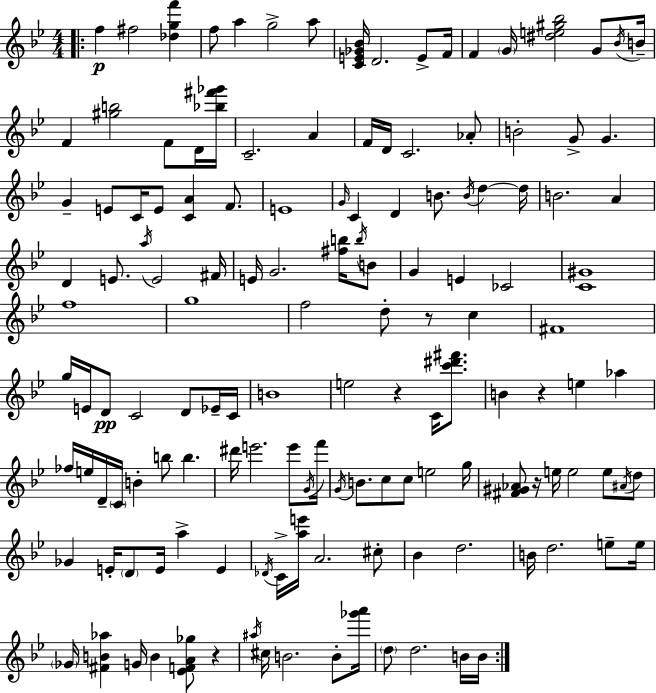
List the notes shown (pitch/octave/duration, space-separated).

F5/q F#5/h [Db5,G5,F6]/q F5/e A5/q G5/h A5/e [C4,E4,Gb4,Bb4]/s D4/h. E4/e F4/s F4/q G4/s [D#5,E5,G#5,Bb5]/h G4/e {Bb4/s} B4/s F4/q [G#5,B5]/h F4/e D4/s [Bb5,F#6,Gb6]/s C4/h. A4/q F4/s D4/s C4/h. Ab4/e B4/h G4/e G4/q. G4/q E4/e C4/s E4/e [C4,A4]/q F4/e. E4/w {G4/s} C4/q D4/q B4/e. {B4/s} D5/q D5/s B4/h. A4/q D4/q E4/e. {A5/s} E4/h F#4/s E4/s G4/h. [F#5,B5]/s {B5/s} B4/e G4/q E4/q Cb4/h [C4,G#4]/w F5/w G5/w F5/h D5/e R/e C5/q F#4/w G5/s E4/s D4/e C4/h D4/e Eb4/s C4/s B4/w E5/h R/q C4/s [C6,D#6,F#6]/e. B4/q R/q E5/q Ab5/q Fb5/s E5/s D4/s C4/s B4/q B5/e B5/q. D#6/s E6/h. E6/e {G4/s} F6/s {G4/s} B4/e. C5/e C5/e E5/h G5/s [F#4,G#4,Ab4]/e R/s E5/s E5/h E5/e {A#4/s} D5/e Gb4/q E4/s D4/e E4/s A5/q E4/q {Db4/s} C4/s [A5,E6]/s A4/h. C#5/e Bb4/q D5/h. B4/s D5/h. E5/e E5/s Gb4/s [F#4,B4,Ab5]/q G4/s B4/q [Eb4,F4,A4,Gb5]/e R/q {A#5/s} C#5/s B4/h. B4/e [Gb6,A6]/s D5/e D5/h. B4/s B4/s